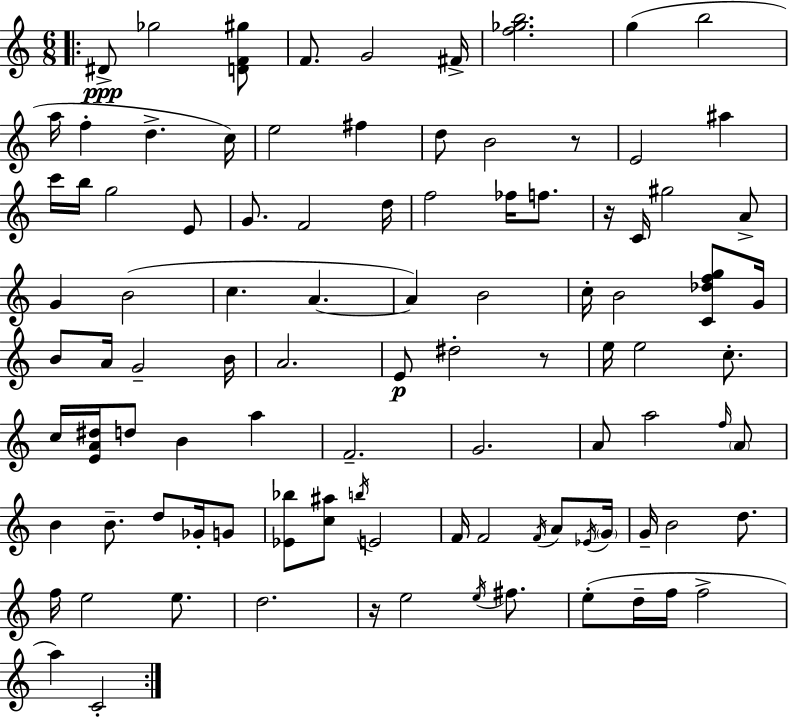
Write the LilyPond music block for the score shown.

{
  \clef treble
  \numericTimeSignature
  \time 6/8
  \key a \minor
  \repeat volta 2 { \bar ".|:" dis'8->\ppp ges''2 <d' f' gis''>8 | f'8. g'2 fis'16-> | <f'' ges'' b''>2. | g''4( b''2 | \break a''16 f''4-. d''4.-> c''16) | e''2 fis''4 | d''8 b'2 r8 | e'2 ais''4 | \break c'''16 b''16 g''2 e'8 | g'8. f'2 d''16 | f''2 fes''16 f''8. | r16 c'16 gis''2 a'8-> | \break g'4 b'2( | c''4. a'4.~ | a'4) b'2 | c''16-. b'2 <c' des'' f'' g''>8 g'16 | \break b'8 a'16 g'2-- b'16 | a'2. | e'8\p dis''2-. r8 | e''16 e''2 c''8.-. | \break c''16 <e' a' dis''>16 d''8 b'4 a''4 | f'2.-- | g'2. | a'8 a''2 \grace { f''16 } \parenthesize a'8 | \break b'4 b'8.-- d''8 ges'16-. g'8 | <ees' bes''>8 <c'' ais''>8 \acciaccatura { b''16 } e'2 | f'16 f'2 \acciaccatura { f'16 } a'8 \acciaccatura { ees'16 } \parenthesize g'16 | g'16-- b'2 d''8. | \break f''16 e''2 e''8. | d''2. | r16 e''2 \acciaccatura { e''16 } fis''8. | e''8-.( d''16-- f''16 f''2-> | \break a''4) c'2-. | }
}